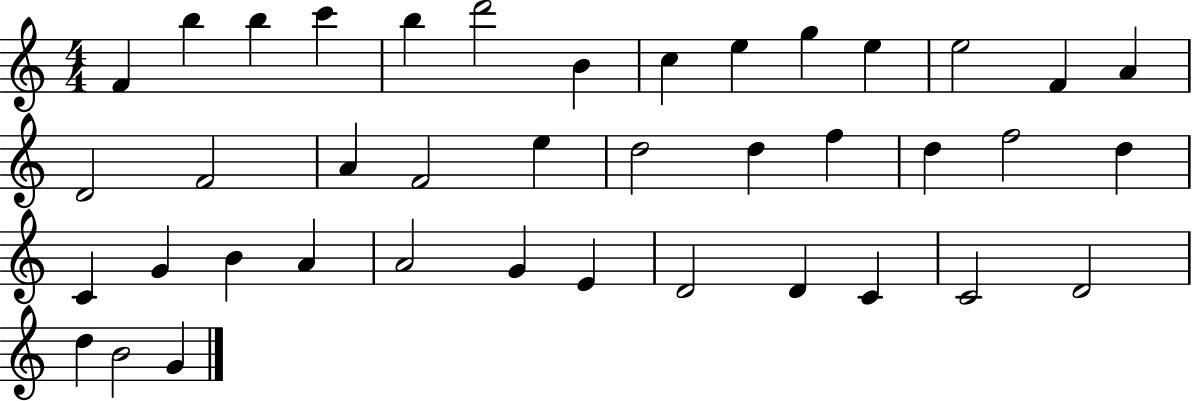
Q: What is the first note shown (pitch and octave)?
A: F4